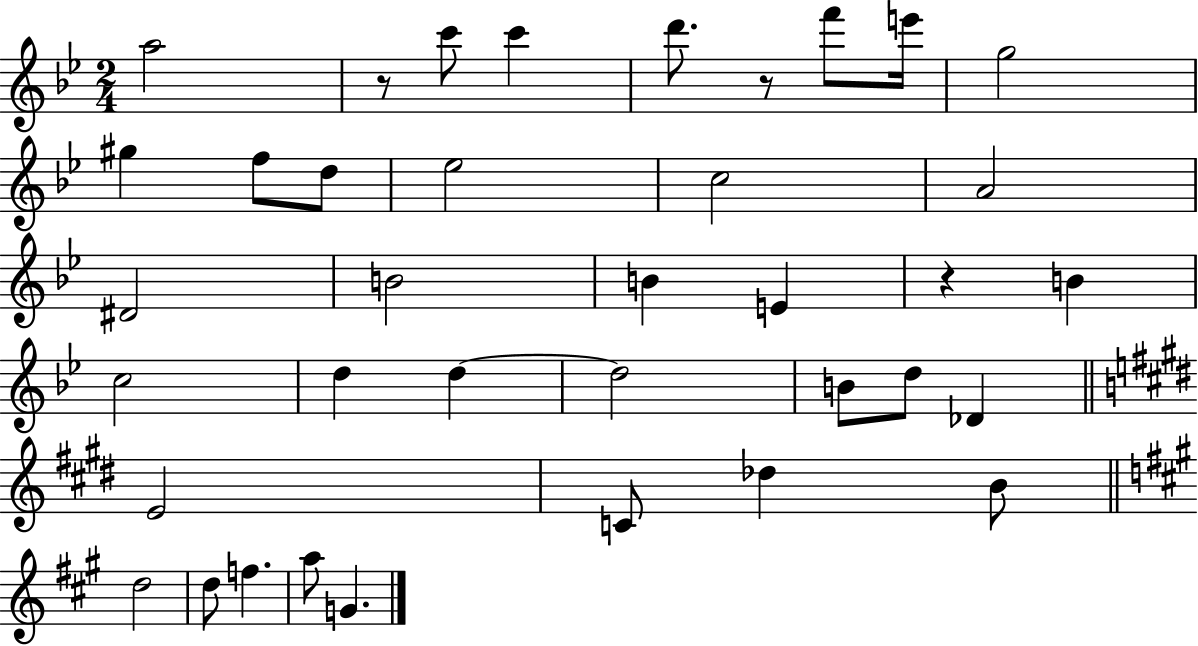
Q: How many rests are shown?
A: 3